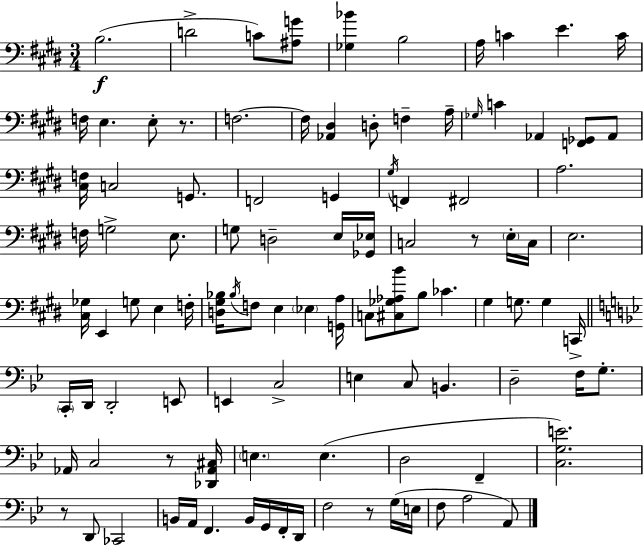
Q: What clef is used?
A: bass